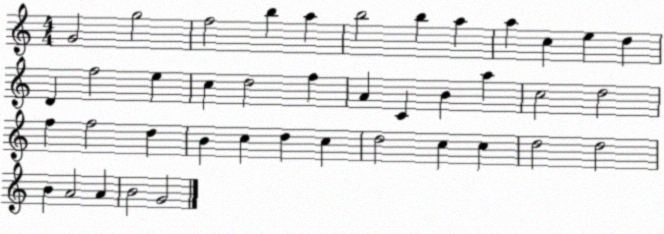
X:1
T:
M:4/4
L:1/8
K:C
G4 g4 | f4 b2 a2 | b4 b2 a2 | a2 c2 e2 d2 |
D2 f4 e2 | c2 d4 f2 | A2 C2 B2 a2 | c4 d4 |
f2 f4 d2 | B2 c2 d2 c2 | d4 c2 c2 | d4 d4 |
B2 A4 A2 | B4 G4 |]